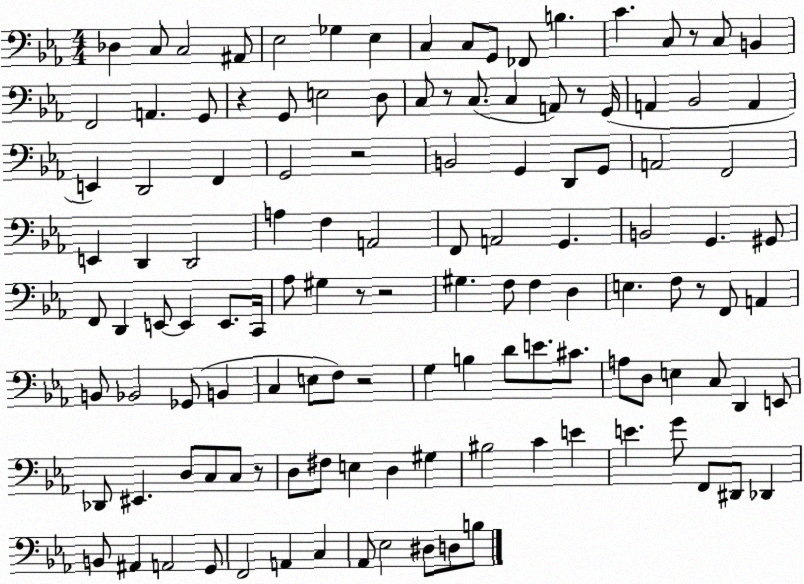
X:1
T:
M:4/4
L:1/8
K:Eb clef=bass
_D,2 C, C,4 ^A,, | E,4 _G,2 E,2 | C,2 C, G,, _F,, =B,3 | C3 C, z C, =B,,2 |
F,,4 =A,,3 G,, | z2 G,, =E,4 D, | C, z (C,3/2 C,2 =A,,) z (G,,/2 | =A,,2 B,,4 =A,,2 |
=E,,2) D,,4 F,,2 | G,,4 z4 | =B,,4 G,,2 D,, G,, | =A,,4 F,,4 |
=E,,2 D,,2 D,,4 | =A,2 F,2 =A,,4 | F,, =A,,4 G,,3 | =B,,4 G,,3 ^G,, |
F,, D,,2 =E,,- =E,,2 =E,,3/2 C,,/2 | A, ^G,2 z z4 | ^G,3 F, F,2 D,2 | =E,3 F, z F,, =A,,2 |
=B,, _B,,4 (_G,, =B,,2 | C,2 =E, F,) z4 | G,2 =B,2 D =E3/2 ^C3/2 | =A, D, =E,2 C, D,,2 =E,, |
_D,, ^E,,3 =D, C, C, z | D, ^F, =E,2 D,2 ^G,2 | ^B,4 C2 =E2 | =E3 G F,, ^D,, _D,,2 |
=B,, ^A,,2 =A,,4 G,, | F,,4 =A,,2 C,2 | A,, E,4 ^D, =D, =B, |]